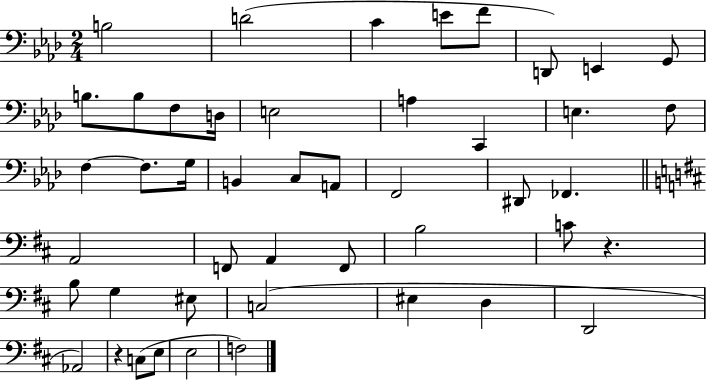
B3/h D4/h C4/q E4/e F4/e D2/e E2/q G2/e B3/e. B3/e F3/e D3/s E3/h A3/q C2/q E3/q. F3/e F3/q F3/e. G3/s B2/q C3/e A2/e F2/h D#2/e Fb2/q. A2/h F2/e A2/q F2/e B3/h C4/e R/q. B3/e G3/q E#3/e C3/h E#3/q D3/q D2/h Ab2/h R/q C3/e E3/e E3/h F3/h